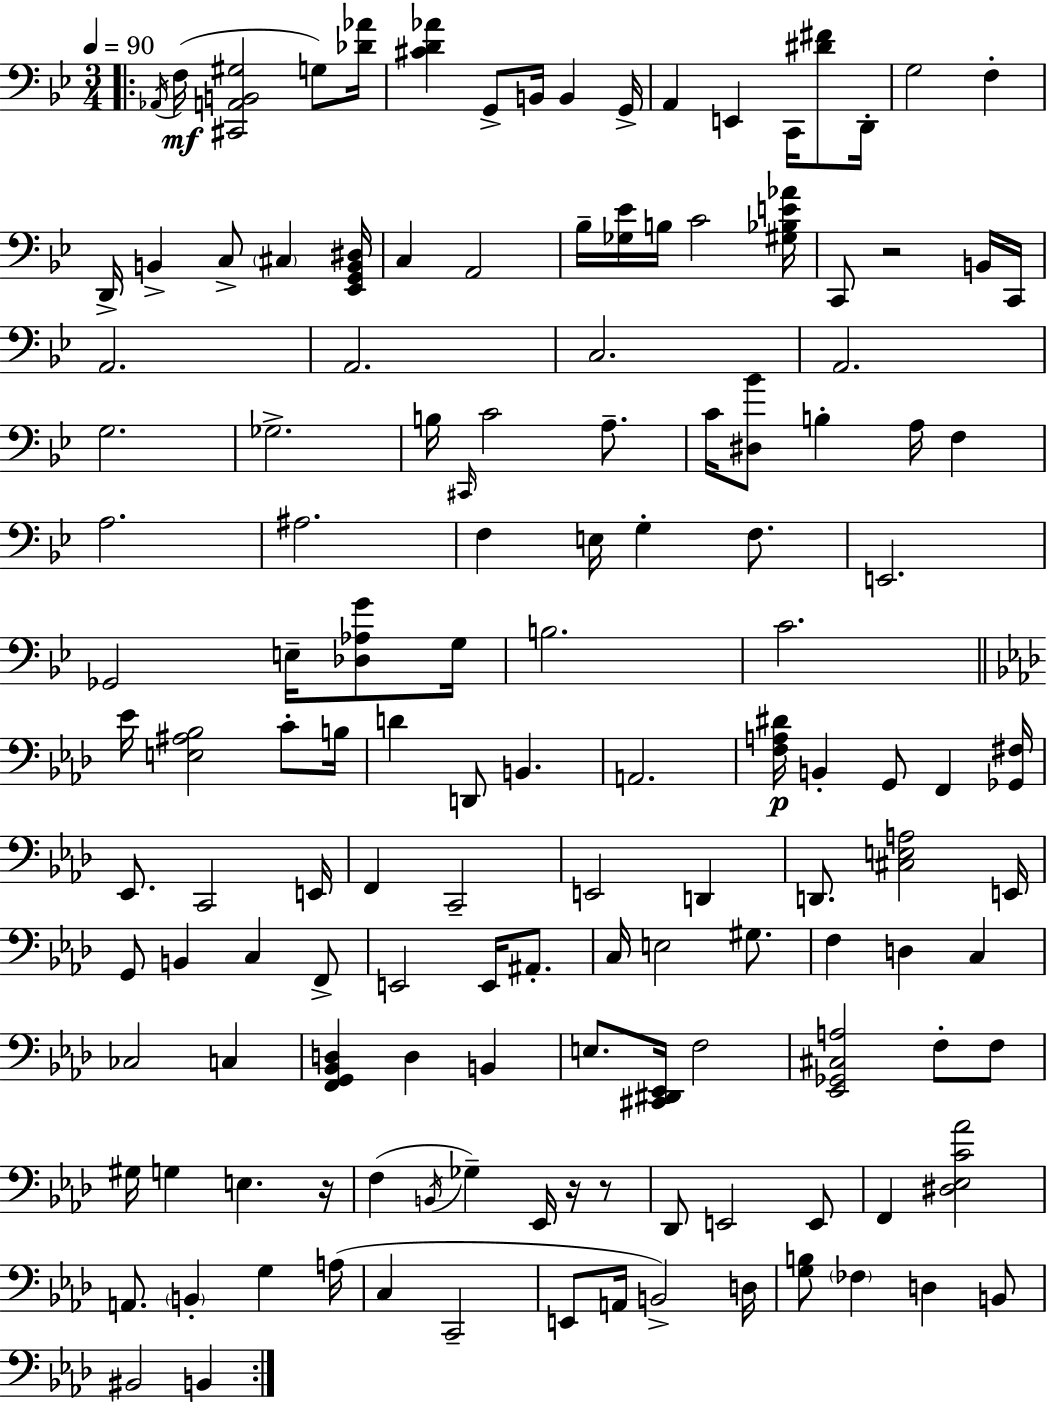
{
  \clef bass
  \numericTimeSignature
  \time 3/4
  \key bes \major
  \tempo 4 = 90
  \repeat volta 2 { \bar ".|:" \acciaccatura { aes,16 }(\mf f16 <cis, a, b, gis>2 g8) <des' aes'>16 | <cis' d' aes'>4 g,8-> b,16 b,4 g,16-> | a,4 e,4 c,16 <dis' fis'>8 d,16-. | g2 f4-. | \break d,16-> b,4-> c8-> \parenthesize cis4 <ees, g, b, dis>16 | c4 a,2 | bes16-- <ges ees'>16 b16 c'2 <gis bes e' aes'>16 | c,8 r2 b,16 c,16 | \break a,2. | a,2. | c2. | a,2. | \break g2. | ges2.-> | b16 \grace { cis,16 } c'2 a8.-- | c'16 <dis bes'>8 b4-. a16 f4 | \break a2. | ais2. | f4 e16 g4-. f8. | e,2. | \break ges,2 e16-- <des aes g'>8 g16 | b2. | c'2. | \bar "||" \break \key aes \major ees'16 <e ais bes>2 c'8-. b16 | d'4 d,8 b,4. | a,2. | <f a dis'>16\p b,4-. g,8 f,4 <ges, fis>16 | \break ees,8. c,2 e,16 | f,4 c,2-- | e,2 d,4 | d,8. <cis e a>2 e,16 | \break g,8 b,4 c4 f,8-> | e,2 e,16 ais,8.-. | c16 e2 gis8. | f4 d4 c4 | \break ces2 c4 | <f, g, bes, d>4 d4 b,4 | e8. <cis, dis, ees,>16 f2 | <ees, ges, cis a>2 f8-. f8 | \break gis16 g4 e4. r16 | f4( \acciaccatura { b,16 } ges4--) ees,16 r16 r8 | des,8 e,2 e,8 | f,4 <dis ees c' aes'>2 | \break a,8. \parenthesize b,4-. g4 a16( | c4 c,2-- | e,8 a,16 b,2->) d16 | <g b>8 \parenthesize fes4 d4 b,8 | \break bis,2 b,4 | }
}